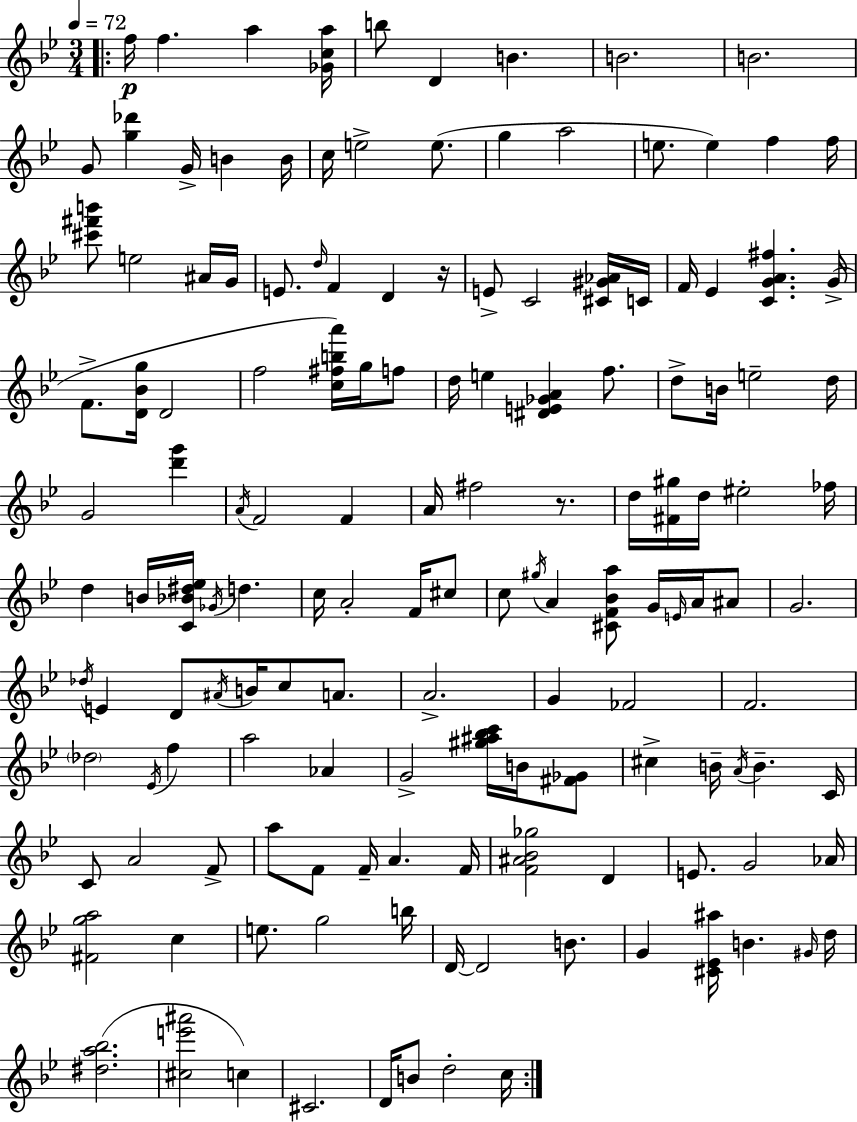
F5/s F5/q. A5/q [Gb4,C5,A5]/s B5/e D4/q B4/q. B4/h. B4/h. G4/e [G5,Db6]/q G4/s B4/q B4/s C5/s E5/h E5/e. G5/q A5/h E5/e. E5/q F5/q F5/s [C#6,F#6,B6]/e E5/h A#4/s G4/s E4/e. {D5/s} F4/q D4/q R/s E4/e C4/h [C#4,G#4,Ab4]/s C4/s F4/s Eb4/q [C4,G4,A4,F#5]/q. G4/s F4/e. [D4,Bb4,G5]/s D4/h F5/h [C5,F#5,B5,A6]/s G5/s F5/e D5/s E5/q [D#4,E4,Gb4,A4]/q F5/e. D5/e B4/s E5/h D5/s G4/h [D6,G6]/q {A4/s} F4/h F4/q A4/s F#5/h R/e. D5/s [F#4,G#5]/s D5/s E#5/h Fb5/s D5/q B4/s [C4,Bb4,D#5,Eb5]/s {Gb4/s} D5/q. C5/s A4/h F4/s C#5/e C5/e {G#5/s} A4/q [C#4,F4,Bb4,A5]/e G4/s {E4/s} A4/s A#4/e G4/h. {Db5/s} E4/q D4/e {A#4/s} B4/s C5/e A4/e. A4/h. G4/q Fb4/h F4/h. Db5/h {Eb4/s} F5/q A5/h Ab4/q G4/h [G#5,A#5,Bb5,C6]/s B4/s [F#4,Gb4]/e C#5/q B4/s {A4/s} B4/q. C4/s C4/e A4/h F4/e A5/e F4/e F4/s A4/q. F4/s [F4,A#4,Bb4,Gb5]/h D4/q E4/e. G4/h Ab4/s [F#4,G5,A5]/h C5/q E5/e. G5/h B5/s D4/s D4/h B4/e. G4/q [C#4,Eb4,A#5]/s B4/q. {G#4/s} D5/s [D#5,A5,Bb5]/h. [C#5,E6,A#6]/h C5/q C#4/h. D4/s B4/e D5/h C5/s